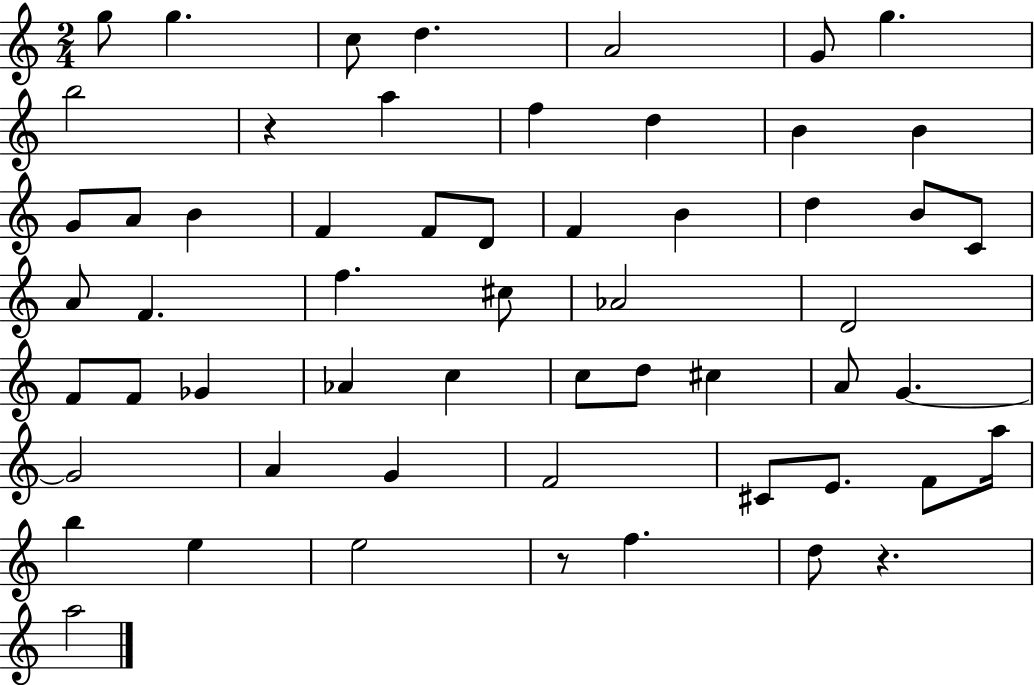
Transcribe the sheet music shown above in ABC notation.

X:1
T:
M:2/4
L:1/8
K:C
g g3 | c d3 | A4 | G g3 |
b4 | z2 a2 | f2 d2 | B2 B2 |
G A B2 | F2 F D | F2 B2 | d2 B C |
A F3 | f3 ^c | _A4 | D4 |
F F _G2 | _A2 c2 | c d ^c2 | A G3- |
G4 | A2 G2 | F4 | ^C E3/2 F a/2 |
b2 e2 | e4 | z f3 | d z3 |
a4 |]